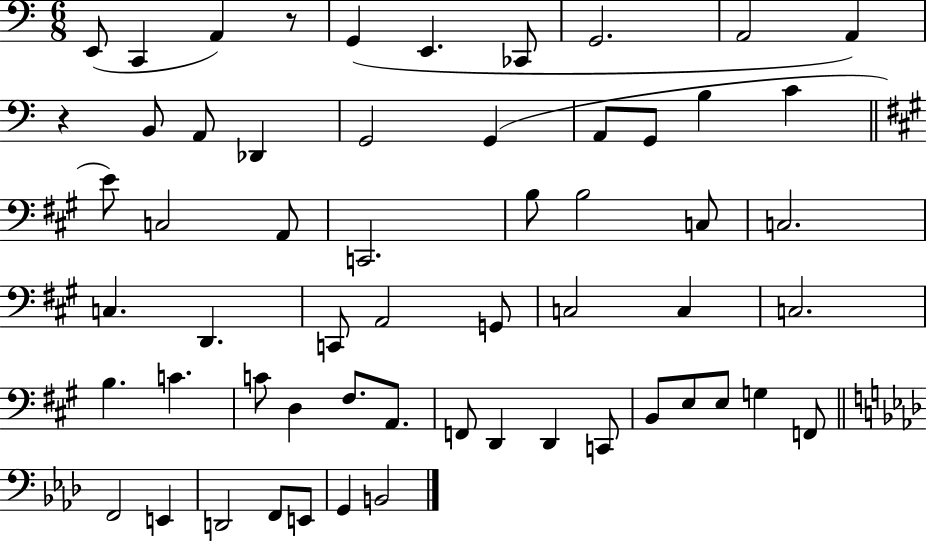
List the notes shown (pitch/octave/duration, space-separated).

E2/e C2/q A2/q R/e G2/q E2/q. Cb2/e G2/h. A2/h A2/q R/q B2/e A2/e Db2/q G2/h G2/q A2/e G2/e B3/q C4/q E4/e C3/h A2/e C2/h. B3/e B3/h C3/e C3/h. C3/q. D2/q. C2/e A2/h G2/e C3/h C3/q C3/h. B3/q. C4/q. C4/e D3/q F#3/e. A2/e. F2/e D2/q D2/q C2/e B2/e E3/e E3/e G3/q F2/e F2/h E2/q D2/h F2/e E2/e G2/q B2/h